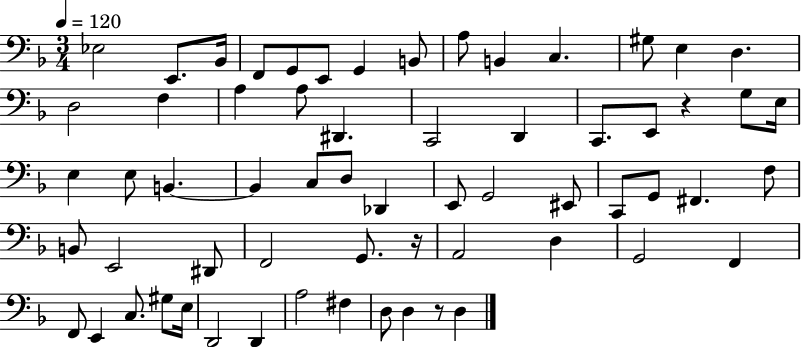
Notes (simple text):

Eb3/h E2/e. Bb2/s F2/e G2/e E2/e G2/q B2/e A3/e B2/q C3/q. G#3/e E3/q D3/q. D3/h F3/q A3/q A3/e D#2/q. C2/h D2/q C2/e. E2/e R/q G3/e E3/s E3/q E3/e B2/q. B2/q C3/e D3/e Db2/q E2/e G2/h E#2/e C2/e G2/e F#2/q. F3/e B2/e E2/h D#2/e F2/h G2/e. R/s A2/h D3/q G2/h F2/q F2/e E2/q C3/e. G#3/e E3/s D2/h D2/q A3/h F#3/q D3/e D3/q R/e D3/q